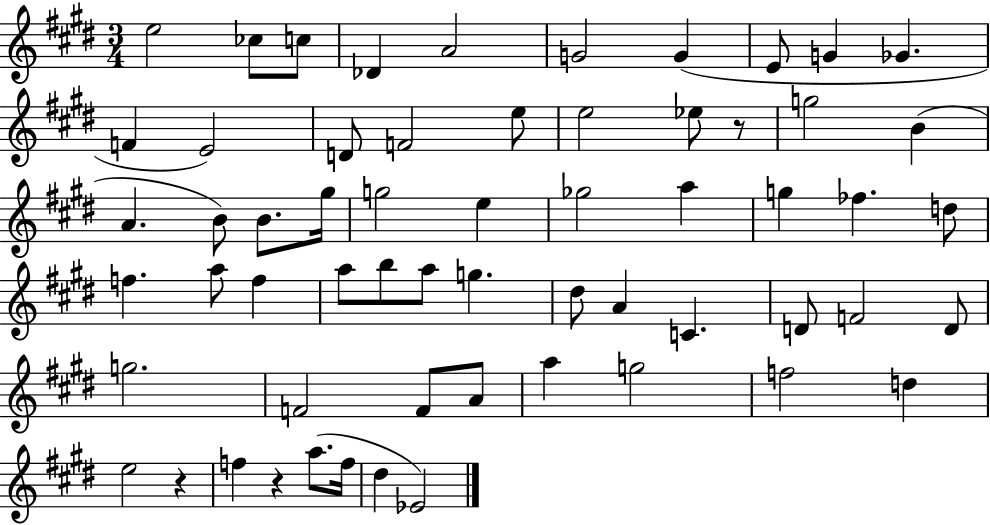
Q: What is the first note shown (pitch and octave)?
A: E5